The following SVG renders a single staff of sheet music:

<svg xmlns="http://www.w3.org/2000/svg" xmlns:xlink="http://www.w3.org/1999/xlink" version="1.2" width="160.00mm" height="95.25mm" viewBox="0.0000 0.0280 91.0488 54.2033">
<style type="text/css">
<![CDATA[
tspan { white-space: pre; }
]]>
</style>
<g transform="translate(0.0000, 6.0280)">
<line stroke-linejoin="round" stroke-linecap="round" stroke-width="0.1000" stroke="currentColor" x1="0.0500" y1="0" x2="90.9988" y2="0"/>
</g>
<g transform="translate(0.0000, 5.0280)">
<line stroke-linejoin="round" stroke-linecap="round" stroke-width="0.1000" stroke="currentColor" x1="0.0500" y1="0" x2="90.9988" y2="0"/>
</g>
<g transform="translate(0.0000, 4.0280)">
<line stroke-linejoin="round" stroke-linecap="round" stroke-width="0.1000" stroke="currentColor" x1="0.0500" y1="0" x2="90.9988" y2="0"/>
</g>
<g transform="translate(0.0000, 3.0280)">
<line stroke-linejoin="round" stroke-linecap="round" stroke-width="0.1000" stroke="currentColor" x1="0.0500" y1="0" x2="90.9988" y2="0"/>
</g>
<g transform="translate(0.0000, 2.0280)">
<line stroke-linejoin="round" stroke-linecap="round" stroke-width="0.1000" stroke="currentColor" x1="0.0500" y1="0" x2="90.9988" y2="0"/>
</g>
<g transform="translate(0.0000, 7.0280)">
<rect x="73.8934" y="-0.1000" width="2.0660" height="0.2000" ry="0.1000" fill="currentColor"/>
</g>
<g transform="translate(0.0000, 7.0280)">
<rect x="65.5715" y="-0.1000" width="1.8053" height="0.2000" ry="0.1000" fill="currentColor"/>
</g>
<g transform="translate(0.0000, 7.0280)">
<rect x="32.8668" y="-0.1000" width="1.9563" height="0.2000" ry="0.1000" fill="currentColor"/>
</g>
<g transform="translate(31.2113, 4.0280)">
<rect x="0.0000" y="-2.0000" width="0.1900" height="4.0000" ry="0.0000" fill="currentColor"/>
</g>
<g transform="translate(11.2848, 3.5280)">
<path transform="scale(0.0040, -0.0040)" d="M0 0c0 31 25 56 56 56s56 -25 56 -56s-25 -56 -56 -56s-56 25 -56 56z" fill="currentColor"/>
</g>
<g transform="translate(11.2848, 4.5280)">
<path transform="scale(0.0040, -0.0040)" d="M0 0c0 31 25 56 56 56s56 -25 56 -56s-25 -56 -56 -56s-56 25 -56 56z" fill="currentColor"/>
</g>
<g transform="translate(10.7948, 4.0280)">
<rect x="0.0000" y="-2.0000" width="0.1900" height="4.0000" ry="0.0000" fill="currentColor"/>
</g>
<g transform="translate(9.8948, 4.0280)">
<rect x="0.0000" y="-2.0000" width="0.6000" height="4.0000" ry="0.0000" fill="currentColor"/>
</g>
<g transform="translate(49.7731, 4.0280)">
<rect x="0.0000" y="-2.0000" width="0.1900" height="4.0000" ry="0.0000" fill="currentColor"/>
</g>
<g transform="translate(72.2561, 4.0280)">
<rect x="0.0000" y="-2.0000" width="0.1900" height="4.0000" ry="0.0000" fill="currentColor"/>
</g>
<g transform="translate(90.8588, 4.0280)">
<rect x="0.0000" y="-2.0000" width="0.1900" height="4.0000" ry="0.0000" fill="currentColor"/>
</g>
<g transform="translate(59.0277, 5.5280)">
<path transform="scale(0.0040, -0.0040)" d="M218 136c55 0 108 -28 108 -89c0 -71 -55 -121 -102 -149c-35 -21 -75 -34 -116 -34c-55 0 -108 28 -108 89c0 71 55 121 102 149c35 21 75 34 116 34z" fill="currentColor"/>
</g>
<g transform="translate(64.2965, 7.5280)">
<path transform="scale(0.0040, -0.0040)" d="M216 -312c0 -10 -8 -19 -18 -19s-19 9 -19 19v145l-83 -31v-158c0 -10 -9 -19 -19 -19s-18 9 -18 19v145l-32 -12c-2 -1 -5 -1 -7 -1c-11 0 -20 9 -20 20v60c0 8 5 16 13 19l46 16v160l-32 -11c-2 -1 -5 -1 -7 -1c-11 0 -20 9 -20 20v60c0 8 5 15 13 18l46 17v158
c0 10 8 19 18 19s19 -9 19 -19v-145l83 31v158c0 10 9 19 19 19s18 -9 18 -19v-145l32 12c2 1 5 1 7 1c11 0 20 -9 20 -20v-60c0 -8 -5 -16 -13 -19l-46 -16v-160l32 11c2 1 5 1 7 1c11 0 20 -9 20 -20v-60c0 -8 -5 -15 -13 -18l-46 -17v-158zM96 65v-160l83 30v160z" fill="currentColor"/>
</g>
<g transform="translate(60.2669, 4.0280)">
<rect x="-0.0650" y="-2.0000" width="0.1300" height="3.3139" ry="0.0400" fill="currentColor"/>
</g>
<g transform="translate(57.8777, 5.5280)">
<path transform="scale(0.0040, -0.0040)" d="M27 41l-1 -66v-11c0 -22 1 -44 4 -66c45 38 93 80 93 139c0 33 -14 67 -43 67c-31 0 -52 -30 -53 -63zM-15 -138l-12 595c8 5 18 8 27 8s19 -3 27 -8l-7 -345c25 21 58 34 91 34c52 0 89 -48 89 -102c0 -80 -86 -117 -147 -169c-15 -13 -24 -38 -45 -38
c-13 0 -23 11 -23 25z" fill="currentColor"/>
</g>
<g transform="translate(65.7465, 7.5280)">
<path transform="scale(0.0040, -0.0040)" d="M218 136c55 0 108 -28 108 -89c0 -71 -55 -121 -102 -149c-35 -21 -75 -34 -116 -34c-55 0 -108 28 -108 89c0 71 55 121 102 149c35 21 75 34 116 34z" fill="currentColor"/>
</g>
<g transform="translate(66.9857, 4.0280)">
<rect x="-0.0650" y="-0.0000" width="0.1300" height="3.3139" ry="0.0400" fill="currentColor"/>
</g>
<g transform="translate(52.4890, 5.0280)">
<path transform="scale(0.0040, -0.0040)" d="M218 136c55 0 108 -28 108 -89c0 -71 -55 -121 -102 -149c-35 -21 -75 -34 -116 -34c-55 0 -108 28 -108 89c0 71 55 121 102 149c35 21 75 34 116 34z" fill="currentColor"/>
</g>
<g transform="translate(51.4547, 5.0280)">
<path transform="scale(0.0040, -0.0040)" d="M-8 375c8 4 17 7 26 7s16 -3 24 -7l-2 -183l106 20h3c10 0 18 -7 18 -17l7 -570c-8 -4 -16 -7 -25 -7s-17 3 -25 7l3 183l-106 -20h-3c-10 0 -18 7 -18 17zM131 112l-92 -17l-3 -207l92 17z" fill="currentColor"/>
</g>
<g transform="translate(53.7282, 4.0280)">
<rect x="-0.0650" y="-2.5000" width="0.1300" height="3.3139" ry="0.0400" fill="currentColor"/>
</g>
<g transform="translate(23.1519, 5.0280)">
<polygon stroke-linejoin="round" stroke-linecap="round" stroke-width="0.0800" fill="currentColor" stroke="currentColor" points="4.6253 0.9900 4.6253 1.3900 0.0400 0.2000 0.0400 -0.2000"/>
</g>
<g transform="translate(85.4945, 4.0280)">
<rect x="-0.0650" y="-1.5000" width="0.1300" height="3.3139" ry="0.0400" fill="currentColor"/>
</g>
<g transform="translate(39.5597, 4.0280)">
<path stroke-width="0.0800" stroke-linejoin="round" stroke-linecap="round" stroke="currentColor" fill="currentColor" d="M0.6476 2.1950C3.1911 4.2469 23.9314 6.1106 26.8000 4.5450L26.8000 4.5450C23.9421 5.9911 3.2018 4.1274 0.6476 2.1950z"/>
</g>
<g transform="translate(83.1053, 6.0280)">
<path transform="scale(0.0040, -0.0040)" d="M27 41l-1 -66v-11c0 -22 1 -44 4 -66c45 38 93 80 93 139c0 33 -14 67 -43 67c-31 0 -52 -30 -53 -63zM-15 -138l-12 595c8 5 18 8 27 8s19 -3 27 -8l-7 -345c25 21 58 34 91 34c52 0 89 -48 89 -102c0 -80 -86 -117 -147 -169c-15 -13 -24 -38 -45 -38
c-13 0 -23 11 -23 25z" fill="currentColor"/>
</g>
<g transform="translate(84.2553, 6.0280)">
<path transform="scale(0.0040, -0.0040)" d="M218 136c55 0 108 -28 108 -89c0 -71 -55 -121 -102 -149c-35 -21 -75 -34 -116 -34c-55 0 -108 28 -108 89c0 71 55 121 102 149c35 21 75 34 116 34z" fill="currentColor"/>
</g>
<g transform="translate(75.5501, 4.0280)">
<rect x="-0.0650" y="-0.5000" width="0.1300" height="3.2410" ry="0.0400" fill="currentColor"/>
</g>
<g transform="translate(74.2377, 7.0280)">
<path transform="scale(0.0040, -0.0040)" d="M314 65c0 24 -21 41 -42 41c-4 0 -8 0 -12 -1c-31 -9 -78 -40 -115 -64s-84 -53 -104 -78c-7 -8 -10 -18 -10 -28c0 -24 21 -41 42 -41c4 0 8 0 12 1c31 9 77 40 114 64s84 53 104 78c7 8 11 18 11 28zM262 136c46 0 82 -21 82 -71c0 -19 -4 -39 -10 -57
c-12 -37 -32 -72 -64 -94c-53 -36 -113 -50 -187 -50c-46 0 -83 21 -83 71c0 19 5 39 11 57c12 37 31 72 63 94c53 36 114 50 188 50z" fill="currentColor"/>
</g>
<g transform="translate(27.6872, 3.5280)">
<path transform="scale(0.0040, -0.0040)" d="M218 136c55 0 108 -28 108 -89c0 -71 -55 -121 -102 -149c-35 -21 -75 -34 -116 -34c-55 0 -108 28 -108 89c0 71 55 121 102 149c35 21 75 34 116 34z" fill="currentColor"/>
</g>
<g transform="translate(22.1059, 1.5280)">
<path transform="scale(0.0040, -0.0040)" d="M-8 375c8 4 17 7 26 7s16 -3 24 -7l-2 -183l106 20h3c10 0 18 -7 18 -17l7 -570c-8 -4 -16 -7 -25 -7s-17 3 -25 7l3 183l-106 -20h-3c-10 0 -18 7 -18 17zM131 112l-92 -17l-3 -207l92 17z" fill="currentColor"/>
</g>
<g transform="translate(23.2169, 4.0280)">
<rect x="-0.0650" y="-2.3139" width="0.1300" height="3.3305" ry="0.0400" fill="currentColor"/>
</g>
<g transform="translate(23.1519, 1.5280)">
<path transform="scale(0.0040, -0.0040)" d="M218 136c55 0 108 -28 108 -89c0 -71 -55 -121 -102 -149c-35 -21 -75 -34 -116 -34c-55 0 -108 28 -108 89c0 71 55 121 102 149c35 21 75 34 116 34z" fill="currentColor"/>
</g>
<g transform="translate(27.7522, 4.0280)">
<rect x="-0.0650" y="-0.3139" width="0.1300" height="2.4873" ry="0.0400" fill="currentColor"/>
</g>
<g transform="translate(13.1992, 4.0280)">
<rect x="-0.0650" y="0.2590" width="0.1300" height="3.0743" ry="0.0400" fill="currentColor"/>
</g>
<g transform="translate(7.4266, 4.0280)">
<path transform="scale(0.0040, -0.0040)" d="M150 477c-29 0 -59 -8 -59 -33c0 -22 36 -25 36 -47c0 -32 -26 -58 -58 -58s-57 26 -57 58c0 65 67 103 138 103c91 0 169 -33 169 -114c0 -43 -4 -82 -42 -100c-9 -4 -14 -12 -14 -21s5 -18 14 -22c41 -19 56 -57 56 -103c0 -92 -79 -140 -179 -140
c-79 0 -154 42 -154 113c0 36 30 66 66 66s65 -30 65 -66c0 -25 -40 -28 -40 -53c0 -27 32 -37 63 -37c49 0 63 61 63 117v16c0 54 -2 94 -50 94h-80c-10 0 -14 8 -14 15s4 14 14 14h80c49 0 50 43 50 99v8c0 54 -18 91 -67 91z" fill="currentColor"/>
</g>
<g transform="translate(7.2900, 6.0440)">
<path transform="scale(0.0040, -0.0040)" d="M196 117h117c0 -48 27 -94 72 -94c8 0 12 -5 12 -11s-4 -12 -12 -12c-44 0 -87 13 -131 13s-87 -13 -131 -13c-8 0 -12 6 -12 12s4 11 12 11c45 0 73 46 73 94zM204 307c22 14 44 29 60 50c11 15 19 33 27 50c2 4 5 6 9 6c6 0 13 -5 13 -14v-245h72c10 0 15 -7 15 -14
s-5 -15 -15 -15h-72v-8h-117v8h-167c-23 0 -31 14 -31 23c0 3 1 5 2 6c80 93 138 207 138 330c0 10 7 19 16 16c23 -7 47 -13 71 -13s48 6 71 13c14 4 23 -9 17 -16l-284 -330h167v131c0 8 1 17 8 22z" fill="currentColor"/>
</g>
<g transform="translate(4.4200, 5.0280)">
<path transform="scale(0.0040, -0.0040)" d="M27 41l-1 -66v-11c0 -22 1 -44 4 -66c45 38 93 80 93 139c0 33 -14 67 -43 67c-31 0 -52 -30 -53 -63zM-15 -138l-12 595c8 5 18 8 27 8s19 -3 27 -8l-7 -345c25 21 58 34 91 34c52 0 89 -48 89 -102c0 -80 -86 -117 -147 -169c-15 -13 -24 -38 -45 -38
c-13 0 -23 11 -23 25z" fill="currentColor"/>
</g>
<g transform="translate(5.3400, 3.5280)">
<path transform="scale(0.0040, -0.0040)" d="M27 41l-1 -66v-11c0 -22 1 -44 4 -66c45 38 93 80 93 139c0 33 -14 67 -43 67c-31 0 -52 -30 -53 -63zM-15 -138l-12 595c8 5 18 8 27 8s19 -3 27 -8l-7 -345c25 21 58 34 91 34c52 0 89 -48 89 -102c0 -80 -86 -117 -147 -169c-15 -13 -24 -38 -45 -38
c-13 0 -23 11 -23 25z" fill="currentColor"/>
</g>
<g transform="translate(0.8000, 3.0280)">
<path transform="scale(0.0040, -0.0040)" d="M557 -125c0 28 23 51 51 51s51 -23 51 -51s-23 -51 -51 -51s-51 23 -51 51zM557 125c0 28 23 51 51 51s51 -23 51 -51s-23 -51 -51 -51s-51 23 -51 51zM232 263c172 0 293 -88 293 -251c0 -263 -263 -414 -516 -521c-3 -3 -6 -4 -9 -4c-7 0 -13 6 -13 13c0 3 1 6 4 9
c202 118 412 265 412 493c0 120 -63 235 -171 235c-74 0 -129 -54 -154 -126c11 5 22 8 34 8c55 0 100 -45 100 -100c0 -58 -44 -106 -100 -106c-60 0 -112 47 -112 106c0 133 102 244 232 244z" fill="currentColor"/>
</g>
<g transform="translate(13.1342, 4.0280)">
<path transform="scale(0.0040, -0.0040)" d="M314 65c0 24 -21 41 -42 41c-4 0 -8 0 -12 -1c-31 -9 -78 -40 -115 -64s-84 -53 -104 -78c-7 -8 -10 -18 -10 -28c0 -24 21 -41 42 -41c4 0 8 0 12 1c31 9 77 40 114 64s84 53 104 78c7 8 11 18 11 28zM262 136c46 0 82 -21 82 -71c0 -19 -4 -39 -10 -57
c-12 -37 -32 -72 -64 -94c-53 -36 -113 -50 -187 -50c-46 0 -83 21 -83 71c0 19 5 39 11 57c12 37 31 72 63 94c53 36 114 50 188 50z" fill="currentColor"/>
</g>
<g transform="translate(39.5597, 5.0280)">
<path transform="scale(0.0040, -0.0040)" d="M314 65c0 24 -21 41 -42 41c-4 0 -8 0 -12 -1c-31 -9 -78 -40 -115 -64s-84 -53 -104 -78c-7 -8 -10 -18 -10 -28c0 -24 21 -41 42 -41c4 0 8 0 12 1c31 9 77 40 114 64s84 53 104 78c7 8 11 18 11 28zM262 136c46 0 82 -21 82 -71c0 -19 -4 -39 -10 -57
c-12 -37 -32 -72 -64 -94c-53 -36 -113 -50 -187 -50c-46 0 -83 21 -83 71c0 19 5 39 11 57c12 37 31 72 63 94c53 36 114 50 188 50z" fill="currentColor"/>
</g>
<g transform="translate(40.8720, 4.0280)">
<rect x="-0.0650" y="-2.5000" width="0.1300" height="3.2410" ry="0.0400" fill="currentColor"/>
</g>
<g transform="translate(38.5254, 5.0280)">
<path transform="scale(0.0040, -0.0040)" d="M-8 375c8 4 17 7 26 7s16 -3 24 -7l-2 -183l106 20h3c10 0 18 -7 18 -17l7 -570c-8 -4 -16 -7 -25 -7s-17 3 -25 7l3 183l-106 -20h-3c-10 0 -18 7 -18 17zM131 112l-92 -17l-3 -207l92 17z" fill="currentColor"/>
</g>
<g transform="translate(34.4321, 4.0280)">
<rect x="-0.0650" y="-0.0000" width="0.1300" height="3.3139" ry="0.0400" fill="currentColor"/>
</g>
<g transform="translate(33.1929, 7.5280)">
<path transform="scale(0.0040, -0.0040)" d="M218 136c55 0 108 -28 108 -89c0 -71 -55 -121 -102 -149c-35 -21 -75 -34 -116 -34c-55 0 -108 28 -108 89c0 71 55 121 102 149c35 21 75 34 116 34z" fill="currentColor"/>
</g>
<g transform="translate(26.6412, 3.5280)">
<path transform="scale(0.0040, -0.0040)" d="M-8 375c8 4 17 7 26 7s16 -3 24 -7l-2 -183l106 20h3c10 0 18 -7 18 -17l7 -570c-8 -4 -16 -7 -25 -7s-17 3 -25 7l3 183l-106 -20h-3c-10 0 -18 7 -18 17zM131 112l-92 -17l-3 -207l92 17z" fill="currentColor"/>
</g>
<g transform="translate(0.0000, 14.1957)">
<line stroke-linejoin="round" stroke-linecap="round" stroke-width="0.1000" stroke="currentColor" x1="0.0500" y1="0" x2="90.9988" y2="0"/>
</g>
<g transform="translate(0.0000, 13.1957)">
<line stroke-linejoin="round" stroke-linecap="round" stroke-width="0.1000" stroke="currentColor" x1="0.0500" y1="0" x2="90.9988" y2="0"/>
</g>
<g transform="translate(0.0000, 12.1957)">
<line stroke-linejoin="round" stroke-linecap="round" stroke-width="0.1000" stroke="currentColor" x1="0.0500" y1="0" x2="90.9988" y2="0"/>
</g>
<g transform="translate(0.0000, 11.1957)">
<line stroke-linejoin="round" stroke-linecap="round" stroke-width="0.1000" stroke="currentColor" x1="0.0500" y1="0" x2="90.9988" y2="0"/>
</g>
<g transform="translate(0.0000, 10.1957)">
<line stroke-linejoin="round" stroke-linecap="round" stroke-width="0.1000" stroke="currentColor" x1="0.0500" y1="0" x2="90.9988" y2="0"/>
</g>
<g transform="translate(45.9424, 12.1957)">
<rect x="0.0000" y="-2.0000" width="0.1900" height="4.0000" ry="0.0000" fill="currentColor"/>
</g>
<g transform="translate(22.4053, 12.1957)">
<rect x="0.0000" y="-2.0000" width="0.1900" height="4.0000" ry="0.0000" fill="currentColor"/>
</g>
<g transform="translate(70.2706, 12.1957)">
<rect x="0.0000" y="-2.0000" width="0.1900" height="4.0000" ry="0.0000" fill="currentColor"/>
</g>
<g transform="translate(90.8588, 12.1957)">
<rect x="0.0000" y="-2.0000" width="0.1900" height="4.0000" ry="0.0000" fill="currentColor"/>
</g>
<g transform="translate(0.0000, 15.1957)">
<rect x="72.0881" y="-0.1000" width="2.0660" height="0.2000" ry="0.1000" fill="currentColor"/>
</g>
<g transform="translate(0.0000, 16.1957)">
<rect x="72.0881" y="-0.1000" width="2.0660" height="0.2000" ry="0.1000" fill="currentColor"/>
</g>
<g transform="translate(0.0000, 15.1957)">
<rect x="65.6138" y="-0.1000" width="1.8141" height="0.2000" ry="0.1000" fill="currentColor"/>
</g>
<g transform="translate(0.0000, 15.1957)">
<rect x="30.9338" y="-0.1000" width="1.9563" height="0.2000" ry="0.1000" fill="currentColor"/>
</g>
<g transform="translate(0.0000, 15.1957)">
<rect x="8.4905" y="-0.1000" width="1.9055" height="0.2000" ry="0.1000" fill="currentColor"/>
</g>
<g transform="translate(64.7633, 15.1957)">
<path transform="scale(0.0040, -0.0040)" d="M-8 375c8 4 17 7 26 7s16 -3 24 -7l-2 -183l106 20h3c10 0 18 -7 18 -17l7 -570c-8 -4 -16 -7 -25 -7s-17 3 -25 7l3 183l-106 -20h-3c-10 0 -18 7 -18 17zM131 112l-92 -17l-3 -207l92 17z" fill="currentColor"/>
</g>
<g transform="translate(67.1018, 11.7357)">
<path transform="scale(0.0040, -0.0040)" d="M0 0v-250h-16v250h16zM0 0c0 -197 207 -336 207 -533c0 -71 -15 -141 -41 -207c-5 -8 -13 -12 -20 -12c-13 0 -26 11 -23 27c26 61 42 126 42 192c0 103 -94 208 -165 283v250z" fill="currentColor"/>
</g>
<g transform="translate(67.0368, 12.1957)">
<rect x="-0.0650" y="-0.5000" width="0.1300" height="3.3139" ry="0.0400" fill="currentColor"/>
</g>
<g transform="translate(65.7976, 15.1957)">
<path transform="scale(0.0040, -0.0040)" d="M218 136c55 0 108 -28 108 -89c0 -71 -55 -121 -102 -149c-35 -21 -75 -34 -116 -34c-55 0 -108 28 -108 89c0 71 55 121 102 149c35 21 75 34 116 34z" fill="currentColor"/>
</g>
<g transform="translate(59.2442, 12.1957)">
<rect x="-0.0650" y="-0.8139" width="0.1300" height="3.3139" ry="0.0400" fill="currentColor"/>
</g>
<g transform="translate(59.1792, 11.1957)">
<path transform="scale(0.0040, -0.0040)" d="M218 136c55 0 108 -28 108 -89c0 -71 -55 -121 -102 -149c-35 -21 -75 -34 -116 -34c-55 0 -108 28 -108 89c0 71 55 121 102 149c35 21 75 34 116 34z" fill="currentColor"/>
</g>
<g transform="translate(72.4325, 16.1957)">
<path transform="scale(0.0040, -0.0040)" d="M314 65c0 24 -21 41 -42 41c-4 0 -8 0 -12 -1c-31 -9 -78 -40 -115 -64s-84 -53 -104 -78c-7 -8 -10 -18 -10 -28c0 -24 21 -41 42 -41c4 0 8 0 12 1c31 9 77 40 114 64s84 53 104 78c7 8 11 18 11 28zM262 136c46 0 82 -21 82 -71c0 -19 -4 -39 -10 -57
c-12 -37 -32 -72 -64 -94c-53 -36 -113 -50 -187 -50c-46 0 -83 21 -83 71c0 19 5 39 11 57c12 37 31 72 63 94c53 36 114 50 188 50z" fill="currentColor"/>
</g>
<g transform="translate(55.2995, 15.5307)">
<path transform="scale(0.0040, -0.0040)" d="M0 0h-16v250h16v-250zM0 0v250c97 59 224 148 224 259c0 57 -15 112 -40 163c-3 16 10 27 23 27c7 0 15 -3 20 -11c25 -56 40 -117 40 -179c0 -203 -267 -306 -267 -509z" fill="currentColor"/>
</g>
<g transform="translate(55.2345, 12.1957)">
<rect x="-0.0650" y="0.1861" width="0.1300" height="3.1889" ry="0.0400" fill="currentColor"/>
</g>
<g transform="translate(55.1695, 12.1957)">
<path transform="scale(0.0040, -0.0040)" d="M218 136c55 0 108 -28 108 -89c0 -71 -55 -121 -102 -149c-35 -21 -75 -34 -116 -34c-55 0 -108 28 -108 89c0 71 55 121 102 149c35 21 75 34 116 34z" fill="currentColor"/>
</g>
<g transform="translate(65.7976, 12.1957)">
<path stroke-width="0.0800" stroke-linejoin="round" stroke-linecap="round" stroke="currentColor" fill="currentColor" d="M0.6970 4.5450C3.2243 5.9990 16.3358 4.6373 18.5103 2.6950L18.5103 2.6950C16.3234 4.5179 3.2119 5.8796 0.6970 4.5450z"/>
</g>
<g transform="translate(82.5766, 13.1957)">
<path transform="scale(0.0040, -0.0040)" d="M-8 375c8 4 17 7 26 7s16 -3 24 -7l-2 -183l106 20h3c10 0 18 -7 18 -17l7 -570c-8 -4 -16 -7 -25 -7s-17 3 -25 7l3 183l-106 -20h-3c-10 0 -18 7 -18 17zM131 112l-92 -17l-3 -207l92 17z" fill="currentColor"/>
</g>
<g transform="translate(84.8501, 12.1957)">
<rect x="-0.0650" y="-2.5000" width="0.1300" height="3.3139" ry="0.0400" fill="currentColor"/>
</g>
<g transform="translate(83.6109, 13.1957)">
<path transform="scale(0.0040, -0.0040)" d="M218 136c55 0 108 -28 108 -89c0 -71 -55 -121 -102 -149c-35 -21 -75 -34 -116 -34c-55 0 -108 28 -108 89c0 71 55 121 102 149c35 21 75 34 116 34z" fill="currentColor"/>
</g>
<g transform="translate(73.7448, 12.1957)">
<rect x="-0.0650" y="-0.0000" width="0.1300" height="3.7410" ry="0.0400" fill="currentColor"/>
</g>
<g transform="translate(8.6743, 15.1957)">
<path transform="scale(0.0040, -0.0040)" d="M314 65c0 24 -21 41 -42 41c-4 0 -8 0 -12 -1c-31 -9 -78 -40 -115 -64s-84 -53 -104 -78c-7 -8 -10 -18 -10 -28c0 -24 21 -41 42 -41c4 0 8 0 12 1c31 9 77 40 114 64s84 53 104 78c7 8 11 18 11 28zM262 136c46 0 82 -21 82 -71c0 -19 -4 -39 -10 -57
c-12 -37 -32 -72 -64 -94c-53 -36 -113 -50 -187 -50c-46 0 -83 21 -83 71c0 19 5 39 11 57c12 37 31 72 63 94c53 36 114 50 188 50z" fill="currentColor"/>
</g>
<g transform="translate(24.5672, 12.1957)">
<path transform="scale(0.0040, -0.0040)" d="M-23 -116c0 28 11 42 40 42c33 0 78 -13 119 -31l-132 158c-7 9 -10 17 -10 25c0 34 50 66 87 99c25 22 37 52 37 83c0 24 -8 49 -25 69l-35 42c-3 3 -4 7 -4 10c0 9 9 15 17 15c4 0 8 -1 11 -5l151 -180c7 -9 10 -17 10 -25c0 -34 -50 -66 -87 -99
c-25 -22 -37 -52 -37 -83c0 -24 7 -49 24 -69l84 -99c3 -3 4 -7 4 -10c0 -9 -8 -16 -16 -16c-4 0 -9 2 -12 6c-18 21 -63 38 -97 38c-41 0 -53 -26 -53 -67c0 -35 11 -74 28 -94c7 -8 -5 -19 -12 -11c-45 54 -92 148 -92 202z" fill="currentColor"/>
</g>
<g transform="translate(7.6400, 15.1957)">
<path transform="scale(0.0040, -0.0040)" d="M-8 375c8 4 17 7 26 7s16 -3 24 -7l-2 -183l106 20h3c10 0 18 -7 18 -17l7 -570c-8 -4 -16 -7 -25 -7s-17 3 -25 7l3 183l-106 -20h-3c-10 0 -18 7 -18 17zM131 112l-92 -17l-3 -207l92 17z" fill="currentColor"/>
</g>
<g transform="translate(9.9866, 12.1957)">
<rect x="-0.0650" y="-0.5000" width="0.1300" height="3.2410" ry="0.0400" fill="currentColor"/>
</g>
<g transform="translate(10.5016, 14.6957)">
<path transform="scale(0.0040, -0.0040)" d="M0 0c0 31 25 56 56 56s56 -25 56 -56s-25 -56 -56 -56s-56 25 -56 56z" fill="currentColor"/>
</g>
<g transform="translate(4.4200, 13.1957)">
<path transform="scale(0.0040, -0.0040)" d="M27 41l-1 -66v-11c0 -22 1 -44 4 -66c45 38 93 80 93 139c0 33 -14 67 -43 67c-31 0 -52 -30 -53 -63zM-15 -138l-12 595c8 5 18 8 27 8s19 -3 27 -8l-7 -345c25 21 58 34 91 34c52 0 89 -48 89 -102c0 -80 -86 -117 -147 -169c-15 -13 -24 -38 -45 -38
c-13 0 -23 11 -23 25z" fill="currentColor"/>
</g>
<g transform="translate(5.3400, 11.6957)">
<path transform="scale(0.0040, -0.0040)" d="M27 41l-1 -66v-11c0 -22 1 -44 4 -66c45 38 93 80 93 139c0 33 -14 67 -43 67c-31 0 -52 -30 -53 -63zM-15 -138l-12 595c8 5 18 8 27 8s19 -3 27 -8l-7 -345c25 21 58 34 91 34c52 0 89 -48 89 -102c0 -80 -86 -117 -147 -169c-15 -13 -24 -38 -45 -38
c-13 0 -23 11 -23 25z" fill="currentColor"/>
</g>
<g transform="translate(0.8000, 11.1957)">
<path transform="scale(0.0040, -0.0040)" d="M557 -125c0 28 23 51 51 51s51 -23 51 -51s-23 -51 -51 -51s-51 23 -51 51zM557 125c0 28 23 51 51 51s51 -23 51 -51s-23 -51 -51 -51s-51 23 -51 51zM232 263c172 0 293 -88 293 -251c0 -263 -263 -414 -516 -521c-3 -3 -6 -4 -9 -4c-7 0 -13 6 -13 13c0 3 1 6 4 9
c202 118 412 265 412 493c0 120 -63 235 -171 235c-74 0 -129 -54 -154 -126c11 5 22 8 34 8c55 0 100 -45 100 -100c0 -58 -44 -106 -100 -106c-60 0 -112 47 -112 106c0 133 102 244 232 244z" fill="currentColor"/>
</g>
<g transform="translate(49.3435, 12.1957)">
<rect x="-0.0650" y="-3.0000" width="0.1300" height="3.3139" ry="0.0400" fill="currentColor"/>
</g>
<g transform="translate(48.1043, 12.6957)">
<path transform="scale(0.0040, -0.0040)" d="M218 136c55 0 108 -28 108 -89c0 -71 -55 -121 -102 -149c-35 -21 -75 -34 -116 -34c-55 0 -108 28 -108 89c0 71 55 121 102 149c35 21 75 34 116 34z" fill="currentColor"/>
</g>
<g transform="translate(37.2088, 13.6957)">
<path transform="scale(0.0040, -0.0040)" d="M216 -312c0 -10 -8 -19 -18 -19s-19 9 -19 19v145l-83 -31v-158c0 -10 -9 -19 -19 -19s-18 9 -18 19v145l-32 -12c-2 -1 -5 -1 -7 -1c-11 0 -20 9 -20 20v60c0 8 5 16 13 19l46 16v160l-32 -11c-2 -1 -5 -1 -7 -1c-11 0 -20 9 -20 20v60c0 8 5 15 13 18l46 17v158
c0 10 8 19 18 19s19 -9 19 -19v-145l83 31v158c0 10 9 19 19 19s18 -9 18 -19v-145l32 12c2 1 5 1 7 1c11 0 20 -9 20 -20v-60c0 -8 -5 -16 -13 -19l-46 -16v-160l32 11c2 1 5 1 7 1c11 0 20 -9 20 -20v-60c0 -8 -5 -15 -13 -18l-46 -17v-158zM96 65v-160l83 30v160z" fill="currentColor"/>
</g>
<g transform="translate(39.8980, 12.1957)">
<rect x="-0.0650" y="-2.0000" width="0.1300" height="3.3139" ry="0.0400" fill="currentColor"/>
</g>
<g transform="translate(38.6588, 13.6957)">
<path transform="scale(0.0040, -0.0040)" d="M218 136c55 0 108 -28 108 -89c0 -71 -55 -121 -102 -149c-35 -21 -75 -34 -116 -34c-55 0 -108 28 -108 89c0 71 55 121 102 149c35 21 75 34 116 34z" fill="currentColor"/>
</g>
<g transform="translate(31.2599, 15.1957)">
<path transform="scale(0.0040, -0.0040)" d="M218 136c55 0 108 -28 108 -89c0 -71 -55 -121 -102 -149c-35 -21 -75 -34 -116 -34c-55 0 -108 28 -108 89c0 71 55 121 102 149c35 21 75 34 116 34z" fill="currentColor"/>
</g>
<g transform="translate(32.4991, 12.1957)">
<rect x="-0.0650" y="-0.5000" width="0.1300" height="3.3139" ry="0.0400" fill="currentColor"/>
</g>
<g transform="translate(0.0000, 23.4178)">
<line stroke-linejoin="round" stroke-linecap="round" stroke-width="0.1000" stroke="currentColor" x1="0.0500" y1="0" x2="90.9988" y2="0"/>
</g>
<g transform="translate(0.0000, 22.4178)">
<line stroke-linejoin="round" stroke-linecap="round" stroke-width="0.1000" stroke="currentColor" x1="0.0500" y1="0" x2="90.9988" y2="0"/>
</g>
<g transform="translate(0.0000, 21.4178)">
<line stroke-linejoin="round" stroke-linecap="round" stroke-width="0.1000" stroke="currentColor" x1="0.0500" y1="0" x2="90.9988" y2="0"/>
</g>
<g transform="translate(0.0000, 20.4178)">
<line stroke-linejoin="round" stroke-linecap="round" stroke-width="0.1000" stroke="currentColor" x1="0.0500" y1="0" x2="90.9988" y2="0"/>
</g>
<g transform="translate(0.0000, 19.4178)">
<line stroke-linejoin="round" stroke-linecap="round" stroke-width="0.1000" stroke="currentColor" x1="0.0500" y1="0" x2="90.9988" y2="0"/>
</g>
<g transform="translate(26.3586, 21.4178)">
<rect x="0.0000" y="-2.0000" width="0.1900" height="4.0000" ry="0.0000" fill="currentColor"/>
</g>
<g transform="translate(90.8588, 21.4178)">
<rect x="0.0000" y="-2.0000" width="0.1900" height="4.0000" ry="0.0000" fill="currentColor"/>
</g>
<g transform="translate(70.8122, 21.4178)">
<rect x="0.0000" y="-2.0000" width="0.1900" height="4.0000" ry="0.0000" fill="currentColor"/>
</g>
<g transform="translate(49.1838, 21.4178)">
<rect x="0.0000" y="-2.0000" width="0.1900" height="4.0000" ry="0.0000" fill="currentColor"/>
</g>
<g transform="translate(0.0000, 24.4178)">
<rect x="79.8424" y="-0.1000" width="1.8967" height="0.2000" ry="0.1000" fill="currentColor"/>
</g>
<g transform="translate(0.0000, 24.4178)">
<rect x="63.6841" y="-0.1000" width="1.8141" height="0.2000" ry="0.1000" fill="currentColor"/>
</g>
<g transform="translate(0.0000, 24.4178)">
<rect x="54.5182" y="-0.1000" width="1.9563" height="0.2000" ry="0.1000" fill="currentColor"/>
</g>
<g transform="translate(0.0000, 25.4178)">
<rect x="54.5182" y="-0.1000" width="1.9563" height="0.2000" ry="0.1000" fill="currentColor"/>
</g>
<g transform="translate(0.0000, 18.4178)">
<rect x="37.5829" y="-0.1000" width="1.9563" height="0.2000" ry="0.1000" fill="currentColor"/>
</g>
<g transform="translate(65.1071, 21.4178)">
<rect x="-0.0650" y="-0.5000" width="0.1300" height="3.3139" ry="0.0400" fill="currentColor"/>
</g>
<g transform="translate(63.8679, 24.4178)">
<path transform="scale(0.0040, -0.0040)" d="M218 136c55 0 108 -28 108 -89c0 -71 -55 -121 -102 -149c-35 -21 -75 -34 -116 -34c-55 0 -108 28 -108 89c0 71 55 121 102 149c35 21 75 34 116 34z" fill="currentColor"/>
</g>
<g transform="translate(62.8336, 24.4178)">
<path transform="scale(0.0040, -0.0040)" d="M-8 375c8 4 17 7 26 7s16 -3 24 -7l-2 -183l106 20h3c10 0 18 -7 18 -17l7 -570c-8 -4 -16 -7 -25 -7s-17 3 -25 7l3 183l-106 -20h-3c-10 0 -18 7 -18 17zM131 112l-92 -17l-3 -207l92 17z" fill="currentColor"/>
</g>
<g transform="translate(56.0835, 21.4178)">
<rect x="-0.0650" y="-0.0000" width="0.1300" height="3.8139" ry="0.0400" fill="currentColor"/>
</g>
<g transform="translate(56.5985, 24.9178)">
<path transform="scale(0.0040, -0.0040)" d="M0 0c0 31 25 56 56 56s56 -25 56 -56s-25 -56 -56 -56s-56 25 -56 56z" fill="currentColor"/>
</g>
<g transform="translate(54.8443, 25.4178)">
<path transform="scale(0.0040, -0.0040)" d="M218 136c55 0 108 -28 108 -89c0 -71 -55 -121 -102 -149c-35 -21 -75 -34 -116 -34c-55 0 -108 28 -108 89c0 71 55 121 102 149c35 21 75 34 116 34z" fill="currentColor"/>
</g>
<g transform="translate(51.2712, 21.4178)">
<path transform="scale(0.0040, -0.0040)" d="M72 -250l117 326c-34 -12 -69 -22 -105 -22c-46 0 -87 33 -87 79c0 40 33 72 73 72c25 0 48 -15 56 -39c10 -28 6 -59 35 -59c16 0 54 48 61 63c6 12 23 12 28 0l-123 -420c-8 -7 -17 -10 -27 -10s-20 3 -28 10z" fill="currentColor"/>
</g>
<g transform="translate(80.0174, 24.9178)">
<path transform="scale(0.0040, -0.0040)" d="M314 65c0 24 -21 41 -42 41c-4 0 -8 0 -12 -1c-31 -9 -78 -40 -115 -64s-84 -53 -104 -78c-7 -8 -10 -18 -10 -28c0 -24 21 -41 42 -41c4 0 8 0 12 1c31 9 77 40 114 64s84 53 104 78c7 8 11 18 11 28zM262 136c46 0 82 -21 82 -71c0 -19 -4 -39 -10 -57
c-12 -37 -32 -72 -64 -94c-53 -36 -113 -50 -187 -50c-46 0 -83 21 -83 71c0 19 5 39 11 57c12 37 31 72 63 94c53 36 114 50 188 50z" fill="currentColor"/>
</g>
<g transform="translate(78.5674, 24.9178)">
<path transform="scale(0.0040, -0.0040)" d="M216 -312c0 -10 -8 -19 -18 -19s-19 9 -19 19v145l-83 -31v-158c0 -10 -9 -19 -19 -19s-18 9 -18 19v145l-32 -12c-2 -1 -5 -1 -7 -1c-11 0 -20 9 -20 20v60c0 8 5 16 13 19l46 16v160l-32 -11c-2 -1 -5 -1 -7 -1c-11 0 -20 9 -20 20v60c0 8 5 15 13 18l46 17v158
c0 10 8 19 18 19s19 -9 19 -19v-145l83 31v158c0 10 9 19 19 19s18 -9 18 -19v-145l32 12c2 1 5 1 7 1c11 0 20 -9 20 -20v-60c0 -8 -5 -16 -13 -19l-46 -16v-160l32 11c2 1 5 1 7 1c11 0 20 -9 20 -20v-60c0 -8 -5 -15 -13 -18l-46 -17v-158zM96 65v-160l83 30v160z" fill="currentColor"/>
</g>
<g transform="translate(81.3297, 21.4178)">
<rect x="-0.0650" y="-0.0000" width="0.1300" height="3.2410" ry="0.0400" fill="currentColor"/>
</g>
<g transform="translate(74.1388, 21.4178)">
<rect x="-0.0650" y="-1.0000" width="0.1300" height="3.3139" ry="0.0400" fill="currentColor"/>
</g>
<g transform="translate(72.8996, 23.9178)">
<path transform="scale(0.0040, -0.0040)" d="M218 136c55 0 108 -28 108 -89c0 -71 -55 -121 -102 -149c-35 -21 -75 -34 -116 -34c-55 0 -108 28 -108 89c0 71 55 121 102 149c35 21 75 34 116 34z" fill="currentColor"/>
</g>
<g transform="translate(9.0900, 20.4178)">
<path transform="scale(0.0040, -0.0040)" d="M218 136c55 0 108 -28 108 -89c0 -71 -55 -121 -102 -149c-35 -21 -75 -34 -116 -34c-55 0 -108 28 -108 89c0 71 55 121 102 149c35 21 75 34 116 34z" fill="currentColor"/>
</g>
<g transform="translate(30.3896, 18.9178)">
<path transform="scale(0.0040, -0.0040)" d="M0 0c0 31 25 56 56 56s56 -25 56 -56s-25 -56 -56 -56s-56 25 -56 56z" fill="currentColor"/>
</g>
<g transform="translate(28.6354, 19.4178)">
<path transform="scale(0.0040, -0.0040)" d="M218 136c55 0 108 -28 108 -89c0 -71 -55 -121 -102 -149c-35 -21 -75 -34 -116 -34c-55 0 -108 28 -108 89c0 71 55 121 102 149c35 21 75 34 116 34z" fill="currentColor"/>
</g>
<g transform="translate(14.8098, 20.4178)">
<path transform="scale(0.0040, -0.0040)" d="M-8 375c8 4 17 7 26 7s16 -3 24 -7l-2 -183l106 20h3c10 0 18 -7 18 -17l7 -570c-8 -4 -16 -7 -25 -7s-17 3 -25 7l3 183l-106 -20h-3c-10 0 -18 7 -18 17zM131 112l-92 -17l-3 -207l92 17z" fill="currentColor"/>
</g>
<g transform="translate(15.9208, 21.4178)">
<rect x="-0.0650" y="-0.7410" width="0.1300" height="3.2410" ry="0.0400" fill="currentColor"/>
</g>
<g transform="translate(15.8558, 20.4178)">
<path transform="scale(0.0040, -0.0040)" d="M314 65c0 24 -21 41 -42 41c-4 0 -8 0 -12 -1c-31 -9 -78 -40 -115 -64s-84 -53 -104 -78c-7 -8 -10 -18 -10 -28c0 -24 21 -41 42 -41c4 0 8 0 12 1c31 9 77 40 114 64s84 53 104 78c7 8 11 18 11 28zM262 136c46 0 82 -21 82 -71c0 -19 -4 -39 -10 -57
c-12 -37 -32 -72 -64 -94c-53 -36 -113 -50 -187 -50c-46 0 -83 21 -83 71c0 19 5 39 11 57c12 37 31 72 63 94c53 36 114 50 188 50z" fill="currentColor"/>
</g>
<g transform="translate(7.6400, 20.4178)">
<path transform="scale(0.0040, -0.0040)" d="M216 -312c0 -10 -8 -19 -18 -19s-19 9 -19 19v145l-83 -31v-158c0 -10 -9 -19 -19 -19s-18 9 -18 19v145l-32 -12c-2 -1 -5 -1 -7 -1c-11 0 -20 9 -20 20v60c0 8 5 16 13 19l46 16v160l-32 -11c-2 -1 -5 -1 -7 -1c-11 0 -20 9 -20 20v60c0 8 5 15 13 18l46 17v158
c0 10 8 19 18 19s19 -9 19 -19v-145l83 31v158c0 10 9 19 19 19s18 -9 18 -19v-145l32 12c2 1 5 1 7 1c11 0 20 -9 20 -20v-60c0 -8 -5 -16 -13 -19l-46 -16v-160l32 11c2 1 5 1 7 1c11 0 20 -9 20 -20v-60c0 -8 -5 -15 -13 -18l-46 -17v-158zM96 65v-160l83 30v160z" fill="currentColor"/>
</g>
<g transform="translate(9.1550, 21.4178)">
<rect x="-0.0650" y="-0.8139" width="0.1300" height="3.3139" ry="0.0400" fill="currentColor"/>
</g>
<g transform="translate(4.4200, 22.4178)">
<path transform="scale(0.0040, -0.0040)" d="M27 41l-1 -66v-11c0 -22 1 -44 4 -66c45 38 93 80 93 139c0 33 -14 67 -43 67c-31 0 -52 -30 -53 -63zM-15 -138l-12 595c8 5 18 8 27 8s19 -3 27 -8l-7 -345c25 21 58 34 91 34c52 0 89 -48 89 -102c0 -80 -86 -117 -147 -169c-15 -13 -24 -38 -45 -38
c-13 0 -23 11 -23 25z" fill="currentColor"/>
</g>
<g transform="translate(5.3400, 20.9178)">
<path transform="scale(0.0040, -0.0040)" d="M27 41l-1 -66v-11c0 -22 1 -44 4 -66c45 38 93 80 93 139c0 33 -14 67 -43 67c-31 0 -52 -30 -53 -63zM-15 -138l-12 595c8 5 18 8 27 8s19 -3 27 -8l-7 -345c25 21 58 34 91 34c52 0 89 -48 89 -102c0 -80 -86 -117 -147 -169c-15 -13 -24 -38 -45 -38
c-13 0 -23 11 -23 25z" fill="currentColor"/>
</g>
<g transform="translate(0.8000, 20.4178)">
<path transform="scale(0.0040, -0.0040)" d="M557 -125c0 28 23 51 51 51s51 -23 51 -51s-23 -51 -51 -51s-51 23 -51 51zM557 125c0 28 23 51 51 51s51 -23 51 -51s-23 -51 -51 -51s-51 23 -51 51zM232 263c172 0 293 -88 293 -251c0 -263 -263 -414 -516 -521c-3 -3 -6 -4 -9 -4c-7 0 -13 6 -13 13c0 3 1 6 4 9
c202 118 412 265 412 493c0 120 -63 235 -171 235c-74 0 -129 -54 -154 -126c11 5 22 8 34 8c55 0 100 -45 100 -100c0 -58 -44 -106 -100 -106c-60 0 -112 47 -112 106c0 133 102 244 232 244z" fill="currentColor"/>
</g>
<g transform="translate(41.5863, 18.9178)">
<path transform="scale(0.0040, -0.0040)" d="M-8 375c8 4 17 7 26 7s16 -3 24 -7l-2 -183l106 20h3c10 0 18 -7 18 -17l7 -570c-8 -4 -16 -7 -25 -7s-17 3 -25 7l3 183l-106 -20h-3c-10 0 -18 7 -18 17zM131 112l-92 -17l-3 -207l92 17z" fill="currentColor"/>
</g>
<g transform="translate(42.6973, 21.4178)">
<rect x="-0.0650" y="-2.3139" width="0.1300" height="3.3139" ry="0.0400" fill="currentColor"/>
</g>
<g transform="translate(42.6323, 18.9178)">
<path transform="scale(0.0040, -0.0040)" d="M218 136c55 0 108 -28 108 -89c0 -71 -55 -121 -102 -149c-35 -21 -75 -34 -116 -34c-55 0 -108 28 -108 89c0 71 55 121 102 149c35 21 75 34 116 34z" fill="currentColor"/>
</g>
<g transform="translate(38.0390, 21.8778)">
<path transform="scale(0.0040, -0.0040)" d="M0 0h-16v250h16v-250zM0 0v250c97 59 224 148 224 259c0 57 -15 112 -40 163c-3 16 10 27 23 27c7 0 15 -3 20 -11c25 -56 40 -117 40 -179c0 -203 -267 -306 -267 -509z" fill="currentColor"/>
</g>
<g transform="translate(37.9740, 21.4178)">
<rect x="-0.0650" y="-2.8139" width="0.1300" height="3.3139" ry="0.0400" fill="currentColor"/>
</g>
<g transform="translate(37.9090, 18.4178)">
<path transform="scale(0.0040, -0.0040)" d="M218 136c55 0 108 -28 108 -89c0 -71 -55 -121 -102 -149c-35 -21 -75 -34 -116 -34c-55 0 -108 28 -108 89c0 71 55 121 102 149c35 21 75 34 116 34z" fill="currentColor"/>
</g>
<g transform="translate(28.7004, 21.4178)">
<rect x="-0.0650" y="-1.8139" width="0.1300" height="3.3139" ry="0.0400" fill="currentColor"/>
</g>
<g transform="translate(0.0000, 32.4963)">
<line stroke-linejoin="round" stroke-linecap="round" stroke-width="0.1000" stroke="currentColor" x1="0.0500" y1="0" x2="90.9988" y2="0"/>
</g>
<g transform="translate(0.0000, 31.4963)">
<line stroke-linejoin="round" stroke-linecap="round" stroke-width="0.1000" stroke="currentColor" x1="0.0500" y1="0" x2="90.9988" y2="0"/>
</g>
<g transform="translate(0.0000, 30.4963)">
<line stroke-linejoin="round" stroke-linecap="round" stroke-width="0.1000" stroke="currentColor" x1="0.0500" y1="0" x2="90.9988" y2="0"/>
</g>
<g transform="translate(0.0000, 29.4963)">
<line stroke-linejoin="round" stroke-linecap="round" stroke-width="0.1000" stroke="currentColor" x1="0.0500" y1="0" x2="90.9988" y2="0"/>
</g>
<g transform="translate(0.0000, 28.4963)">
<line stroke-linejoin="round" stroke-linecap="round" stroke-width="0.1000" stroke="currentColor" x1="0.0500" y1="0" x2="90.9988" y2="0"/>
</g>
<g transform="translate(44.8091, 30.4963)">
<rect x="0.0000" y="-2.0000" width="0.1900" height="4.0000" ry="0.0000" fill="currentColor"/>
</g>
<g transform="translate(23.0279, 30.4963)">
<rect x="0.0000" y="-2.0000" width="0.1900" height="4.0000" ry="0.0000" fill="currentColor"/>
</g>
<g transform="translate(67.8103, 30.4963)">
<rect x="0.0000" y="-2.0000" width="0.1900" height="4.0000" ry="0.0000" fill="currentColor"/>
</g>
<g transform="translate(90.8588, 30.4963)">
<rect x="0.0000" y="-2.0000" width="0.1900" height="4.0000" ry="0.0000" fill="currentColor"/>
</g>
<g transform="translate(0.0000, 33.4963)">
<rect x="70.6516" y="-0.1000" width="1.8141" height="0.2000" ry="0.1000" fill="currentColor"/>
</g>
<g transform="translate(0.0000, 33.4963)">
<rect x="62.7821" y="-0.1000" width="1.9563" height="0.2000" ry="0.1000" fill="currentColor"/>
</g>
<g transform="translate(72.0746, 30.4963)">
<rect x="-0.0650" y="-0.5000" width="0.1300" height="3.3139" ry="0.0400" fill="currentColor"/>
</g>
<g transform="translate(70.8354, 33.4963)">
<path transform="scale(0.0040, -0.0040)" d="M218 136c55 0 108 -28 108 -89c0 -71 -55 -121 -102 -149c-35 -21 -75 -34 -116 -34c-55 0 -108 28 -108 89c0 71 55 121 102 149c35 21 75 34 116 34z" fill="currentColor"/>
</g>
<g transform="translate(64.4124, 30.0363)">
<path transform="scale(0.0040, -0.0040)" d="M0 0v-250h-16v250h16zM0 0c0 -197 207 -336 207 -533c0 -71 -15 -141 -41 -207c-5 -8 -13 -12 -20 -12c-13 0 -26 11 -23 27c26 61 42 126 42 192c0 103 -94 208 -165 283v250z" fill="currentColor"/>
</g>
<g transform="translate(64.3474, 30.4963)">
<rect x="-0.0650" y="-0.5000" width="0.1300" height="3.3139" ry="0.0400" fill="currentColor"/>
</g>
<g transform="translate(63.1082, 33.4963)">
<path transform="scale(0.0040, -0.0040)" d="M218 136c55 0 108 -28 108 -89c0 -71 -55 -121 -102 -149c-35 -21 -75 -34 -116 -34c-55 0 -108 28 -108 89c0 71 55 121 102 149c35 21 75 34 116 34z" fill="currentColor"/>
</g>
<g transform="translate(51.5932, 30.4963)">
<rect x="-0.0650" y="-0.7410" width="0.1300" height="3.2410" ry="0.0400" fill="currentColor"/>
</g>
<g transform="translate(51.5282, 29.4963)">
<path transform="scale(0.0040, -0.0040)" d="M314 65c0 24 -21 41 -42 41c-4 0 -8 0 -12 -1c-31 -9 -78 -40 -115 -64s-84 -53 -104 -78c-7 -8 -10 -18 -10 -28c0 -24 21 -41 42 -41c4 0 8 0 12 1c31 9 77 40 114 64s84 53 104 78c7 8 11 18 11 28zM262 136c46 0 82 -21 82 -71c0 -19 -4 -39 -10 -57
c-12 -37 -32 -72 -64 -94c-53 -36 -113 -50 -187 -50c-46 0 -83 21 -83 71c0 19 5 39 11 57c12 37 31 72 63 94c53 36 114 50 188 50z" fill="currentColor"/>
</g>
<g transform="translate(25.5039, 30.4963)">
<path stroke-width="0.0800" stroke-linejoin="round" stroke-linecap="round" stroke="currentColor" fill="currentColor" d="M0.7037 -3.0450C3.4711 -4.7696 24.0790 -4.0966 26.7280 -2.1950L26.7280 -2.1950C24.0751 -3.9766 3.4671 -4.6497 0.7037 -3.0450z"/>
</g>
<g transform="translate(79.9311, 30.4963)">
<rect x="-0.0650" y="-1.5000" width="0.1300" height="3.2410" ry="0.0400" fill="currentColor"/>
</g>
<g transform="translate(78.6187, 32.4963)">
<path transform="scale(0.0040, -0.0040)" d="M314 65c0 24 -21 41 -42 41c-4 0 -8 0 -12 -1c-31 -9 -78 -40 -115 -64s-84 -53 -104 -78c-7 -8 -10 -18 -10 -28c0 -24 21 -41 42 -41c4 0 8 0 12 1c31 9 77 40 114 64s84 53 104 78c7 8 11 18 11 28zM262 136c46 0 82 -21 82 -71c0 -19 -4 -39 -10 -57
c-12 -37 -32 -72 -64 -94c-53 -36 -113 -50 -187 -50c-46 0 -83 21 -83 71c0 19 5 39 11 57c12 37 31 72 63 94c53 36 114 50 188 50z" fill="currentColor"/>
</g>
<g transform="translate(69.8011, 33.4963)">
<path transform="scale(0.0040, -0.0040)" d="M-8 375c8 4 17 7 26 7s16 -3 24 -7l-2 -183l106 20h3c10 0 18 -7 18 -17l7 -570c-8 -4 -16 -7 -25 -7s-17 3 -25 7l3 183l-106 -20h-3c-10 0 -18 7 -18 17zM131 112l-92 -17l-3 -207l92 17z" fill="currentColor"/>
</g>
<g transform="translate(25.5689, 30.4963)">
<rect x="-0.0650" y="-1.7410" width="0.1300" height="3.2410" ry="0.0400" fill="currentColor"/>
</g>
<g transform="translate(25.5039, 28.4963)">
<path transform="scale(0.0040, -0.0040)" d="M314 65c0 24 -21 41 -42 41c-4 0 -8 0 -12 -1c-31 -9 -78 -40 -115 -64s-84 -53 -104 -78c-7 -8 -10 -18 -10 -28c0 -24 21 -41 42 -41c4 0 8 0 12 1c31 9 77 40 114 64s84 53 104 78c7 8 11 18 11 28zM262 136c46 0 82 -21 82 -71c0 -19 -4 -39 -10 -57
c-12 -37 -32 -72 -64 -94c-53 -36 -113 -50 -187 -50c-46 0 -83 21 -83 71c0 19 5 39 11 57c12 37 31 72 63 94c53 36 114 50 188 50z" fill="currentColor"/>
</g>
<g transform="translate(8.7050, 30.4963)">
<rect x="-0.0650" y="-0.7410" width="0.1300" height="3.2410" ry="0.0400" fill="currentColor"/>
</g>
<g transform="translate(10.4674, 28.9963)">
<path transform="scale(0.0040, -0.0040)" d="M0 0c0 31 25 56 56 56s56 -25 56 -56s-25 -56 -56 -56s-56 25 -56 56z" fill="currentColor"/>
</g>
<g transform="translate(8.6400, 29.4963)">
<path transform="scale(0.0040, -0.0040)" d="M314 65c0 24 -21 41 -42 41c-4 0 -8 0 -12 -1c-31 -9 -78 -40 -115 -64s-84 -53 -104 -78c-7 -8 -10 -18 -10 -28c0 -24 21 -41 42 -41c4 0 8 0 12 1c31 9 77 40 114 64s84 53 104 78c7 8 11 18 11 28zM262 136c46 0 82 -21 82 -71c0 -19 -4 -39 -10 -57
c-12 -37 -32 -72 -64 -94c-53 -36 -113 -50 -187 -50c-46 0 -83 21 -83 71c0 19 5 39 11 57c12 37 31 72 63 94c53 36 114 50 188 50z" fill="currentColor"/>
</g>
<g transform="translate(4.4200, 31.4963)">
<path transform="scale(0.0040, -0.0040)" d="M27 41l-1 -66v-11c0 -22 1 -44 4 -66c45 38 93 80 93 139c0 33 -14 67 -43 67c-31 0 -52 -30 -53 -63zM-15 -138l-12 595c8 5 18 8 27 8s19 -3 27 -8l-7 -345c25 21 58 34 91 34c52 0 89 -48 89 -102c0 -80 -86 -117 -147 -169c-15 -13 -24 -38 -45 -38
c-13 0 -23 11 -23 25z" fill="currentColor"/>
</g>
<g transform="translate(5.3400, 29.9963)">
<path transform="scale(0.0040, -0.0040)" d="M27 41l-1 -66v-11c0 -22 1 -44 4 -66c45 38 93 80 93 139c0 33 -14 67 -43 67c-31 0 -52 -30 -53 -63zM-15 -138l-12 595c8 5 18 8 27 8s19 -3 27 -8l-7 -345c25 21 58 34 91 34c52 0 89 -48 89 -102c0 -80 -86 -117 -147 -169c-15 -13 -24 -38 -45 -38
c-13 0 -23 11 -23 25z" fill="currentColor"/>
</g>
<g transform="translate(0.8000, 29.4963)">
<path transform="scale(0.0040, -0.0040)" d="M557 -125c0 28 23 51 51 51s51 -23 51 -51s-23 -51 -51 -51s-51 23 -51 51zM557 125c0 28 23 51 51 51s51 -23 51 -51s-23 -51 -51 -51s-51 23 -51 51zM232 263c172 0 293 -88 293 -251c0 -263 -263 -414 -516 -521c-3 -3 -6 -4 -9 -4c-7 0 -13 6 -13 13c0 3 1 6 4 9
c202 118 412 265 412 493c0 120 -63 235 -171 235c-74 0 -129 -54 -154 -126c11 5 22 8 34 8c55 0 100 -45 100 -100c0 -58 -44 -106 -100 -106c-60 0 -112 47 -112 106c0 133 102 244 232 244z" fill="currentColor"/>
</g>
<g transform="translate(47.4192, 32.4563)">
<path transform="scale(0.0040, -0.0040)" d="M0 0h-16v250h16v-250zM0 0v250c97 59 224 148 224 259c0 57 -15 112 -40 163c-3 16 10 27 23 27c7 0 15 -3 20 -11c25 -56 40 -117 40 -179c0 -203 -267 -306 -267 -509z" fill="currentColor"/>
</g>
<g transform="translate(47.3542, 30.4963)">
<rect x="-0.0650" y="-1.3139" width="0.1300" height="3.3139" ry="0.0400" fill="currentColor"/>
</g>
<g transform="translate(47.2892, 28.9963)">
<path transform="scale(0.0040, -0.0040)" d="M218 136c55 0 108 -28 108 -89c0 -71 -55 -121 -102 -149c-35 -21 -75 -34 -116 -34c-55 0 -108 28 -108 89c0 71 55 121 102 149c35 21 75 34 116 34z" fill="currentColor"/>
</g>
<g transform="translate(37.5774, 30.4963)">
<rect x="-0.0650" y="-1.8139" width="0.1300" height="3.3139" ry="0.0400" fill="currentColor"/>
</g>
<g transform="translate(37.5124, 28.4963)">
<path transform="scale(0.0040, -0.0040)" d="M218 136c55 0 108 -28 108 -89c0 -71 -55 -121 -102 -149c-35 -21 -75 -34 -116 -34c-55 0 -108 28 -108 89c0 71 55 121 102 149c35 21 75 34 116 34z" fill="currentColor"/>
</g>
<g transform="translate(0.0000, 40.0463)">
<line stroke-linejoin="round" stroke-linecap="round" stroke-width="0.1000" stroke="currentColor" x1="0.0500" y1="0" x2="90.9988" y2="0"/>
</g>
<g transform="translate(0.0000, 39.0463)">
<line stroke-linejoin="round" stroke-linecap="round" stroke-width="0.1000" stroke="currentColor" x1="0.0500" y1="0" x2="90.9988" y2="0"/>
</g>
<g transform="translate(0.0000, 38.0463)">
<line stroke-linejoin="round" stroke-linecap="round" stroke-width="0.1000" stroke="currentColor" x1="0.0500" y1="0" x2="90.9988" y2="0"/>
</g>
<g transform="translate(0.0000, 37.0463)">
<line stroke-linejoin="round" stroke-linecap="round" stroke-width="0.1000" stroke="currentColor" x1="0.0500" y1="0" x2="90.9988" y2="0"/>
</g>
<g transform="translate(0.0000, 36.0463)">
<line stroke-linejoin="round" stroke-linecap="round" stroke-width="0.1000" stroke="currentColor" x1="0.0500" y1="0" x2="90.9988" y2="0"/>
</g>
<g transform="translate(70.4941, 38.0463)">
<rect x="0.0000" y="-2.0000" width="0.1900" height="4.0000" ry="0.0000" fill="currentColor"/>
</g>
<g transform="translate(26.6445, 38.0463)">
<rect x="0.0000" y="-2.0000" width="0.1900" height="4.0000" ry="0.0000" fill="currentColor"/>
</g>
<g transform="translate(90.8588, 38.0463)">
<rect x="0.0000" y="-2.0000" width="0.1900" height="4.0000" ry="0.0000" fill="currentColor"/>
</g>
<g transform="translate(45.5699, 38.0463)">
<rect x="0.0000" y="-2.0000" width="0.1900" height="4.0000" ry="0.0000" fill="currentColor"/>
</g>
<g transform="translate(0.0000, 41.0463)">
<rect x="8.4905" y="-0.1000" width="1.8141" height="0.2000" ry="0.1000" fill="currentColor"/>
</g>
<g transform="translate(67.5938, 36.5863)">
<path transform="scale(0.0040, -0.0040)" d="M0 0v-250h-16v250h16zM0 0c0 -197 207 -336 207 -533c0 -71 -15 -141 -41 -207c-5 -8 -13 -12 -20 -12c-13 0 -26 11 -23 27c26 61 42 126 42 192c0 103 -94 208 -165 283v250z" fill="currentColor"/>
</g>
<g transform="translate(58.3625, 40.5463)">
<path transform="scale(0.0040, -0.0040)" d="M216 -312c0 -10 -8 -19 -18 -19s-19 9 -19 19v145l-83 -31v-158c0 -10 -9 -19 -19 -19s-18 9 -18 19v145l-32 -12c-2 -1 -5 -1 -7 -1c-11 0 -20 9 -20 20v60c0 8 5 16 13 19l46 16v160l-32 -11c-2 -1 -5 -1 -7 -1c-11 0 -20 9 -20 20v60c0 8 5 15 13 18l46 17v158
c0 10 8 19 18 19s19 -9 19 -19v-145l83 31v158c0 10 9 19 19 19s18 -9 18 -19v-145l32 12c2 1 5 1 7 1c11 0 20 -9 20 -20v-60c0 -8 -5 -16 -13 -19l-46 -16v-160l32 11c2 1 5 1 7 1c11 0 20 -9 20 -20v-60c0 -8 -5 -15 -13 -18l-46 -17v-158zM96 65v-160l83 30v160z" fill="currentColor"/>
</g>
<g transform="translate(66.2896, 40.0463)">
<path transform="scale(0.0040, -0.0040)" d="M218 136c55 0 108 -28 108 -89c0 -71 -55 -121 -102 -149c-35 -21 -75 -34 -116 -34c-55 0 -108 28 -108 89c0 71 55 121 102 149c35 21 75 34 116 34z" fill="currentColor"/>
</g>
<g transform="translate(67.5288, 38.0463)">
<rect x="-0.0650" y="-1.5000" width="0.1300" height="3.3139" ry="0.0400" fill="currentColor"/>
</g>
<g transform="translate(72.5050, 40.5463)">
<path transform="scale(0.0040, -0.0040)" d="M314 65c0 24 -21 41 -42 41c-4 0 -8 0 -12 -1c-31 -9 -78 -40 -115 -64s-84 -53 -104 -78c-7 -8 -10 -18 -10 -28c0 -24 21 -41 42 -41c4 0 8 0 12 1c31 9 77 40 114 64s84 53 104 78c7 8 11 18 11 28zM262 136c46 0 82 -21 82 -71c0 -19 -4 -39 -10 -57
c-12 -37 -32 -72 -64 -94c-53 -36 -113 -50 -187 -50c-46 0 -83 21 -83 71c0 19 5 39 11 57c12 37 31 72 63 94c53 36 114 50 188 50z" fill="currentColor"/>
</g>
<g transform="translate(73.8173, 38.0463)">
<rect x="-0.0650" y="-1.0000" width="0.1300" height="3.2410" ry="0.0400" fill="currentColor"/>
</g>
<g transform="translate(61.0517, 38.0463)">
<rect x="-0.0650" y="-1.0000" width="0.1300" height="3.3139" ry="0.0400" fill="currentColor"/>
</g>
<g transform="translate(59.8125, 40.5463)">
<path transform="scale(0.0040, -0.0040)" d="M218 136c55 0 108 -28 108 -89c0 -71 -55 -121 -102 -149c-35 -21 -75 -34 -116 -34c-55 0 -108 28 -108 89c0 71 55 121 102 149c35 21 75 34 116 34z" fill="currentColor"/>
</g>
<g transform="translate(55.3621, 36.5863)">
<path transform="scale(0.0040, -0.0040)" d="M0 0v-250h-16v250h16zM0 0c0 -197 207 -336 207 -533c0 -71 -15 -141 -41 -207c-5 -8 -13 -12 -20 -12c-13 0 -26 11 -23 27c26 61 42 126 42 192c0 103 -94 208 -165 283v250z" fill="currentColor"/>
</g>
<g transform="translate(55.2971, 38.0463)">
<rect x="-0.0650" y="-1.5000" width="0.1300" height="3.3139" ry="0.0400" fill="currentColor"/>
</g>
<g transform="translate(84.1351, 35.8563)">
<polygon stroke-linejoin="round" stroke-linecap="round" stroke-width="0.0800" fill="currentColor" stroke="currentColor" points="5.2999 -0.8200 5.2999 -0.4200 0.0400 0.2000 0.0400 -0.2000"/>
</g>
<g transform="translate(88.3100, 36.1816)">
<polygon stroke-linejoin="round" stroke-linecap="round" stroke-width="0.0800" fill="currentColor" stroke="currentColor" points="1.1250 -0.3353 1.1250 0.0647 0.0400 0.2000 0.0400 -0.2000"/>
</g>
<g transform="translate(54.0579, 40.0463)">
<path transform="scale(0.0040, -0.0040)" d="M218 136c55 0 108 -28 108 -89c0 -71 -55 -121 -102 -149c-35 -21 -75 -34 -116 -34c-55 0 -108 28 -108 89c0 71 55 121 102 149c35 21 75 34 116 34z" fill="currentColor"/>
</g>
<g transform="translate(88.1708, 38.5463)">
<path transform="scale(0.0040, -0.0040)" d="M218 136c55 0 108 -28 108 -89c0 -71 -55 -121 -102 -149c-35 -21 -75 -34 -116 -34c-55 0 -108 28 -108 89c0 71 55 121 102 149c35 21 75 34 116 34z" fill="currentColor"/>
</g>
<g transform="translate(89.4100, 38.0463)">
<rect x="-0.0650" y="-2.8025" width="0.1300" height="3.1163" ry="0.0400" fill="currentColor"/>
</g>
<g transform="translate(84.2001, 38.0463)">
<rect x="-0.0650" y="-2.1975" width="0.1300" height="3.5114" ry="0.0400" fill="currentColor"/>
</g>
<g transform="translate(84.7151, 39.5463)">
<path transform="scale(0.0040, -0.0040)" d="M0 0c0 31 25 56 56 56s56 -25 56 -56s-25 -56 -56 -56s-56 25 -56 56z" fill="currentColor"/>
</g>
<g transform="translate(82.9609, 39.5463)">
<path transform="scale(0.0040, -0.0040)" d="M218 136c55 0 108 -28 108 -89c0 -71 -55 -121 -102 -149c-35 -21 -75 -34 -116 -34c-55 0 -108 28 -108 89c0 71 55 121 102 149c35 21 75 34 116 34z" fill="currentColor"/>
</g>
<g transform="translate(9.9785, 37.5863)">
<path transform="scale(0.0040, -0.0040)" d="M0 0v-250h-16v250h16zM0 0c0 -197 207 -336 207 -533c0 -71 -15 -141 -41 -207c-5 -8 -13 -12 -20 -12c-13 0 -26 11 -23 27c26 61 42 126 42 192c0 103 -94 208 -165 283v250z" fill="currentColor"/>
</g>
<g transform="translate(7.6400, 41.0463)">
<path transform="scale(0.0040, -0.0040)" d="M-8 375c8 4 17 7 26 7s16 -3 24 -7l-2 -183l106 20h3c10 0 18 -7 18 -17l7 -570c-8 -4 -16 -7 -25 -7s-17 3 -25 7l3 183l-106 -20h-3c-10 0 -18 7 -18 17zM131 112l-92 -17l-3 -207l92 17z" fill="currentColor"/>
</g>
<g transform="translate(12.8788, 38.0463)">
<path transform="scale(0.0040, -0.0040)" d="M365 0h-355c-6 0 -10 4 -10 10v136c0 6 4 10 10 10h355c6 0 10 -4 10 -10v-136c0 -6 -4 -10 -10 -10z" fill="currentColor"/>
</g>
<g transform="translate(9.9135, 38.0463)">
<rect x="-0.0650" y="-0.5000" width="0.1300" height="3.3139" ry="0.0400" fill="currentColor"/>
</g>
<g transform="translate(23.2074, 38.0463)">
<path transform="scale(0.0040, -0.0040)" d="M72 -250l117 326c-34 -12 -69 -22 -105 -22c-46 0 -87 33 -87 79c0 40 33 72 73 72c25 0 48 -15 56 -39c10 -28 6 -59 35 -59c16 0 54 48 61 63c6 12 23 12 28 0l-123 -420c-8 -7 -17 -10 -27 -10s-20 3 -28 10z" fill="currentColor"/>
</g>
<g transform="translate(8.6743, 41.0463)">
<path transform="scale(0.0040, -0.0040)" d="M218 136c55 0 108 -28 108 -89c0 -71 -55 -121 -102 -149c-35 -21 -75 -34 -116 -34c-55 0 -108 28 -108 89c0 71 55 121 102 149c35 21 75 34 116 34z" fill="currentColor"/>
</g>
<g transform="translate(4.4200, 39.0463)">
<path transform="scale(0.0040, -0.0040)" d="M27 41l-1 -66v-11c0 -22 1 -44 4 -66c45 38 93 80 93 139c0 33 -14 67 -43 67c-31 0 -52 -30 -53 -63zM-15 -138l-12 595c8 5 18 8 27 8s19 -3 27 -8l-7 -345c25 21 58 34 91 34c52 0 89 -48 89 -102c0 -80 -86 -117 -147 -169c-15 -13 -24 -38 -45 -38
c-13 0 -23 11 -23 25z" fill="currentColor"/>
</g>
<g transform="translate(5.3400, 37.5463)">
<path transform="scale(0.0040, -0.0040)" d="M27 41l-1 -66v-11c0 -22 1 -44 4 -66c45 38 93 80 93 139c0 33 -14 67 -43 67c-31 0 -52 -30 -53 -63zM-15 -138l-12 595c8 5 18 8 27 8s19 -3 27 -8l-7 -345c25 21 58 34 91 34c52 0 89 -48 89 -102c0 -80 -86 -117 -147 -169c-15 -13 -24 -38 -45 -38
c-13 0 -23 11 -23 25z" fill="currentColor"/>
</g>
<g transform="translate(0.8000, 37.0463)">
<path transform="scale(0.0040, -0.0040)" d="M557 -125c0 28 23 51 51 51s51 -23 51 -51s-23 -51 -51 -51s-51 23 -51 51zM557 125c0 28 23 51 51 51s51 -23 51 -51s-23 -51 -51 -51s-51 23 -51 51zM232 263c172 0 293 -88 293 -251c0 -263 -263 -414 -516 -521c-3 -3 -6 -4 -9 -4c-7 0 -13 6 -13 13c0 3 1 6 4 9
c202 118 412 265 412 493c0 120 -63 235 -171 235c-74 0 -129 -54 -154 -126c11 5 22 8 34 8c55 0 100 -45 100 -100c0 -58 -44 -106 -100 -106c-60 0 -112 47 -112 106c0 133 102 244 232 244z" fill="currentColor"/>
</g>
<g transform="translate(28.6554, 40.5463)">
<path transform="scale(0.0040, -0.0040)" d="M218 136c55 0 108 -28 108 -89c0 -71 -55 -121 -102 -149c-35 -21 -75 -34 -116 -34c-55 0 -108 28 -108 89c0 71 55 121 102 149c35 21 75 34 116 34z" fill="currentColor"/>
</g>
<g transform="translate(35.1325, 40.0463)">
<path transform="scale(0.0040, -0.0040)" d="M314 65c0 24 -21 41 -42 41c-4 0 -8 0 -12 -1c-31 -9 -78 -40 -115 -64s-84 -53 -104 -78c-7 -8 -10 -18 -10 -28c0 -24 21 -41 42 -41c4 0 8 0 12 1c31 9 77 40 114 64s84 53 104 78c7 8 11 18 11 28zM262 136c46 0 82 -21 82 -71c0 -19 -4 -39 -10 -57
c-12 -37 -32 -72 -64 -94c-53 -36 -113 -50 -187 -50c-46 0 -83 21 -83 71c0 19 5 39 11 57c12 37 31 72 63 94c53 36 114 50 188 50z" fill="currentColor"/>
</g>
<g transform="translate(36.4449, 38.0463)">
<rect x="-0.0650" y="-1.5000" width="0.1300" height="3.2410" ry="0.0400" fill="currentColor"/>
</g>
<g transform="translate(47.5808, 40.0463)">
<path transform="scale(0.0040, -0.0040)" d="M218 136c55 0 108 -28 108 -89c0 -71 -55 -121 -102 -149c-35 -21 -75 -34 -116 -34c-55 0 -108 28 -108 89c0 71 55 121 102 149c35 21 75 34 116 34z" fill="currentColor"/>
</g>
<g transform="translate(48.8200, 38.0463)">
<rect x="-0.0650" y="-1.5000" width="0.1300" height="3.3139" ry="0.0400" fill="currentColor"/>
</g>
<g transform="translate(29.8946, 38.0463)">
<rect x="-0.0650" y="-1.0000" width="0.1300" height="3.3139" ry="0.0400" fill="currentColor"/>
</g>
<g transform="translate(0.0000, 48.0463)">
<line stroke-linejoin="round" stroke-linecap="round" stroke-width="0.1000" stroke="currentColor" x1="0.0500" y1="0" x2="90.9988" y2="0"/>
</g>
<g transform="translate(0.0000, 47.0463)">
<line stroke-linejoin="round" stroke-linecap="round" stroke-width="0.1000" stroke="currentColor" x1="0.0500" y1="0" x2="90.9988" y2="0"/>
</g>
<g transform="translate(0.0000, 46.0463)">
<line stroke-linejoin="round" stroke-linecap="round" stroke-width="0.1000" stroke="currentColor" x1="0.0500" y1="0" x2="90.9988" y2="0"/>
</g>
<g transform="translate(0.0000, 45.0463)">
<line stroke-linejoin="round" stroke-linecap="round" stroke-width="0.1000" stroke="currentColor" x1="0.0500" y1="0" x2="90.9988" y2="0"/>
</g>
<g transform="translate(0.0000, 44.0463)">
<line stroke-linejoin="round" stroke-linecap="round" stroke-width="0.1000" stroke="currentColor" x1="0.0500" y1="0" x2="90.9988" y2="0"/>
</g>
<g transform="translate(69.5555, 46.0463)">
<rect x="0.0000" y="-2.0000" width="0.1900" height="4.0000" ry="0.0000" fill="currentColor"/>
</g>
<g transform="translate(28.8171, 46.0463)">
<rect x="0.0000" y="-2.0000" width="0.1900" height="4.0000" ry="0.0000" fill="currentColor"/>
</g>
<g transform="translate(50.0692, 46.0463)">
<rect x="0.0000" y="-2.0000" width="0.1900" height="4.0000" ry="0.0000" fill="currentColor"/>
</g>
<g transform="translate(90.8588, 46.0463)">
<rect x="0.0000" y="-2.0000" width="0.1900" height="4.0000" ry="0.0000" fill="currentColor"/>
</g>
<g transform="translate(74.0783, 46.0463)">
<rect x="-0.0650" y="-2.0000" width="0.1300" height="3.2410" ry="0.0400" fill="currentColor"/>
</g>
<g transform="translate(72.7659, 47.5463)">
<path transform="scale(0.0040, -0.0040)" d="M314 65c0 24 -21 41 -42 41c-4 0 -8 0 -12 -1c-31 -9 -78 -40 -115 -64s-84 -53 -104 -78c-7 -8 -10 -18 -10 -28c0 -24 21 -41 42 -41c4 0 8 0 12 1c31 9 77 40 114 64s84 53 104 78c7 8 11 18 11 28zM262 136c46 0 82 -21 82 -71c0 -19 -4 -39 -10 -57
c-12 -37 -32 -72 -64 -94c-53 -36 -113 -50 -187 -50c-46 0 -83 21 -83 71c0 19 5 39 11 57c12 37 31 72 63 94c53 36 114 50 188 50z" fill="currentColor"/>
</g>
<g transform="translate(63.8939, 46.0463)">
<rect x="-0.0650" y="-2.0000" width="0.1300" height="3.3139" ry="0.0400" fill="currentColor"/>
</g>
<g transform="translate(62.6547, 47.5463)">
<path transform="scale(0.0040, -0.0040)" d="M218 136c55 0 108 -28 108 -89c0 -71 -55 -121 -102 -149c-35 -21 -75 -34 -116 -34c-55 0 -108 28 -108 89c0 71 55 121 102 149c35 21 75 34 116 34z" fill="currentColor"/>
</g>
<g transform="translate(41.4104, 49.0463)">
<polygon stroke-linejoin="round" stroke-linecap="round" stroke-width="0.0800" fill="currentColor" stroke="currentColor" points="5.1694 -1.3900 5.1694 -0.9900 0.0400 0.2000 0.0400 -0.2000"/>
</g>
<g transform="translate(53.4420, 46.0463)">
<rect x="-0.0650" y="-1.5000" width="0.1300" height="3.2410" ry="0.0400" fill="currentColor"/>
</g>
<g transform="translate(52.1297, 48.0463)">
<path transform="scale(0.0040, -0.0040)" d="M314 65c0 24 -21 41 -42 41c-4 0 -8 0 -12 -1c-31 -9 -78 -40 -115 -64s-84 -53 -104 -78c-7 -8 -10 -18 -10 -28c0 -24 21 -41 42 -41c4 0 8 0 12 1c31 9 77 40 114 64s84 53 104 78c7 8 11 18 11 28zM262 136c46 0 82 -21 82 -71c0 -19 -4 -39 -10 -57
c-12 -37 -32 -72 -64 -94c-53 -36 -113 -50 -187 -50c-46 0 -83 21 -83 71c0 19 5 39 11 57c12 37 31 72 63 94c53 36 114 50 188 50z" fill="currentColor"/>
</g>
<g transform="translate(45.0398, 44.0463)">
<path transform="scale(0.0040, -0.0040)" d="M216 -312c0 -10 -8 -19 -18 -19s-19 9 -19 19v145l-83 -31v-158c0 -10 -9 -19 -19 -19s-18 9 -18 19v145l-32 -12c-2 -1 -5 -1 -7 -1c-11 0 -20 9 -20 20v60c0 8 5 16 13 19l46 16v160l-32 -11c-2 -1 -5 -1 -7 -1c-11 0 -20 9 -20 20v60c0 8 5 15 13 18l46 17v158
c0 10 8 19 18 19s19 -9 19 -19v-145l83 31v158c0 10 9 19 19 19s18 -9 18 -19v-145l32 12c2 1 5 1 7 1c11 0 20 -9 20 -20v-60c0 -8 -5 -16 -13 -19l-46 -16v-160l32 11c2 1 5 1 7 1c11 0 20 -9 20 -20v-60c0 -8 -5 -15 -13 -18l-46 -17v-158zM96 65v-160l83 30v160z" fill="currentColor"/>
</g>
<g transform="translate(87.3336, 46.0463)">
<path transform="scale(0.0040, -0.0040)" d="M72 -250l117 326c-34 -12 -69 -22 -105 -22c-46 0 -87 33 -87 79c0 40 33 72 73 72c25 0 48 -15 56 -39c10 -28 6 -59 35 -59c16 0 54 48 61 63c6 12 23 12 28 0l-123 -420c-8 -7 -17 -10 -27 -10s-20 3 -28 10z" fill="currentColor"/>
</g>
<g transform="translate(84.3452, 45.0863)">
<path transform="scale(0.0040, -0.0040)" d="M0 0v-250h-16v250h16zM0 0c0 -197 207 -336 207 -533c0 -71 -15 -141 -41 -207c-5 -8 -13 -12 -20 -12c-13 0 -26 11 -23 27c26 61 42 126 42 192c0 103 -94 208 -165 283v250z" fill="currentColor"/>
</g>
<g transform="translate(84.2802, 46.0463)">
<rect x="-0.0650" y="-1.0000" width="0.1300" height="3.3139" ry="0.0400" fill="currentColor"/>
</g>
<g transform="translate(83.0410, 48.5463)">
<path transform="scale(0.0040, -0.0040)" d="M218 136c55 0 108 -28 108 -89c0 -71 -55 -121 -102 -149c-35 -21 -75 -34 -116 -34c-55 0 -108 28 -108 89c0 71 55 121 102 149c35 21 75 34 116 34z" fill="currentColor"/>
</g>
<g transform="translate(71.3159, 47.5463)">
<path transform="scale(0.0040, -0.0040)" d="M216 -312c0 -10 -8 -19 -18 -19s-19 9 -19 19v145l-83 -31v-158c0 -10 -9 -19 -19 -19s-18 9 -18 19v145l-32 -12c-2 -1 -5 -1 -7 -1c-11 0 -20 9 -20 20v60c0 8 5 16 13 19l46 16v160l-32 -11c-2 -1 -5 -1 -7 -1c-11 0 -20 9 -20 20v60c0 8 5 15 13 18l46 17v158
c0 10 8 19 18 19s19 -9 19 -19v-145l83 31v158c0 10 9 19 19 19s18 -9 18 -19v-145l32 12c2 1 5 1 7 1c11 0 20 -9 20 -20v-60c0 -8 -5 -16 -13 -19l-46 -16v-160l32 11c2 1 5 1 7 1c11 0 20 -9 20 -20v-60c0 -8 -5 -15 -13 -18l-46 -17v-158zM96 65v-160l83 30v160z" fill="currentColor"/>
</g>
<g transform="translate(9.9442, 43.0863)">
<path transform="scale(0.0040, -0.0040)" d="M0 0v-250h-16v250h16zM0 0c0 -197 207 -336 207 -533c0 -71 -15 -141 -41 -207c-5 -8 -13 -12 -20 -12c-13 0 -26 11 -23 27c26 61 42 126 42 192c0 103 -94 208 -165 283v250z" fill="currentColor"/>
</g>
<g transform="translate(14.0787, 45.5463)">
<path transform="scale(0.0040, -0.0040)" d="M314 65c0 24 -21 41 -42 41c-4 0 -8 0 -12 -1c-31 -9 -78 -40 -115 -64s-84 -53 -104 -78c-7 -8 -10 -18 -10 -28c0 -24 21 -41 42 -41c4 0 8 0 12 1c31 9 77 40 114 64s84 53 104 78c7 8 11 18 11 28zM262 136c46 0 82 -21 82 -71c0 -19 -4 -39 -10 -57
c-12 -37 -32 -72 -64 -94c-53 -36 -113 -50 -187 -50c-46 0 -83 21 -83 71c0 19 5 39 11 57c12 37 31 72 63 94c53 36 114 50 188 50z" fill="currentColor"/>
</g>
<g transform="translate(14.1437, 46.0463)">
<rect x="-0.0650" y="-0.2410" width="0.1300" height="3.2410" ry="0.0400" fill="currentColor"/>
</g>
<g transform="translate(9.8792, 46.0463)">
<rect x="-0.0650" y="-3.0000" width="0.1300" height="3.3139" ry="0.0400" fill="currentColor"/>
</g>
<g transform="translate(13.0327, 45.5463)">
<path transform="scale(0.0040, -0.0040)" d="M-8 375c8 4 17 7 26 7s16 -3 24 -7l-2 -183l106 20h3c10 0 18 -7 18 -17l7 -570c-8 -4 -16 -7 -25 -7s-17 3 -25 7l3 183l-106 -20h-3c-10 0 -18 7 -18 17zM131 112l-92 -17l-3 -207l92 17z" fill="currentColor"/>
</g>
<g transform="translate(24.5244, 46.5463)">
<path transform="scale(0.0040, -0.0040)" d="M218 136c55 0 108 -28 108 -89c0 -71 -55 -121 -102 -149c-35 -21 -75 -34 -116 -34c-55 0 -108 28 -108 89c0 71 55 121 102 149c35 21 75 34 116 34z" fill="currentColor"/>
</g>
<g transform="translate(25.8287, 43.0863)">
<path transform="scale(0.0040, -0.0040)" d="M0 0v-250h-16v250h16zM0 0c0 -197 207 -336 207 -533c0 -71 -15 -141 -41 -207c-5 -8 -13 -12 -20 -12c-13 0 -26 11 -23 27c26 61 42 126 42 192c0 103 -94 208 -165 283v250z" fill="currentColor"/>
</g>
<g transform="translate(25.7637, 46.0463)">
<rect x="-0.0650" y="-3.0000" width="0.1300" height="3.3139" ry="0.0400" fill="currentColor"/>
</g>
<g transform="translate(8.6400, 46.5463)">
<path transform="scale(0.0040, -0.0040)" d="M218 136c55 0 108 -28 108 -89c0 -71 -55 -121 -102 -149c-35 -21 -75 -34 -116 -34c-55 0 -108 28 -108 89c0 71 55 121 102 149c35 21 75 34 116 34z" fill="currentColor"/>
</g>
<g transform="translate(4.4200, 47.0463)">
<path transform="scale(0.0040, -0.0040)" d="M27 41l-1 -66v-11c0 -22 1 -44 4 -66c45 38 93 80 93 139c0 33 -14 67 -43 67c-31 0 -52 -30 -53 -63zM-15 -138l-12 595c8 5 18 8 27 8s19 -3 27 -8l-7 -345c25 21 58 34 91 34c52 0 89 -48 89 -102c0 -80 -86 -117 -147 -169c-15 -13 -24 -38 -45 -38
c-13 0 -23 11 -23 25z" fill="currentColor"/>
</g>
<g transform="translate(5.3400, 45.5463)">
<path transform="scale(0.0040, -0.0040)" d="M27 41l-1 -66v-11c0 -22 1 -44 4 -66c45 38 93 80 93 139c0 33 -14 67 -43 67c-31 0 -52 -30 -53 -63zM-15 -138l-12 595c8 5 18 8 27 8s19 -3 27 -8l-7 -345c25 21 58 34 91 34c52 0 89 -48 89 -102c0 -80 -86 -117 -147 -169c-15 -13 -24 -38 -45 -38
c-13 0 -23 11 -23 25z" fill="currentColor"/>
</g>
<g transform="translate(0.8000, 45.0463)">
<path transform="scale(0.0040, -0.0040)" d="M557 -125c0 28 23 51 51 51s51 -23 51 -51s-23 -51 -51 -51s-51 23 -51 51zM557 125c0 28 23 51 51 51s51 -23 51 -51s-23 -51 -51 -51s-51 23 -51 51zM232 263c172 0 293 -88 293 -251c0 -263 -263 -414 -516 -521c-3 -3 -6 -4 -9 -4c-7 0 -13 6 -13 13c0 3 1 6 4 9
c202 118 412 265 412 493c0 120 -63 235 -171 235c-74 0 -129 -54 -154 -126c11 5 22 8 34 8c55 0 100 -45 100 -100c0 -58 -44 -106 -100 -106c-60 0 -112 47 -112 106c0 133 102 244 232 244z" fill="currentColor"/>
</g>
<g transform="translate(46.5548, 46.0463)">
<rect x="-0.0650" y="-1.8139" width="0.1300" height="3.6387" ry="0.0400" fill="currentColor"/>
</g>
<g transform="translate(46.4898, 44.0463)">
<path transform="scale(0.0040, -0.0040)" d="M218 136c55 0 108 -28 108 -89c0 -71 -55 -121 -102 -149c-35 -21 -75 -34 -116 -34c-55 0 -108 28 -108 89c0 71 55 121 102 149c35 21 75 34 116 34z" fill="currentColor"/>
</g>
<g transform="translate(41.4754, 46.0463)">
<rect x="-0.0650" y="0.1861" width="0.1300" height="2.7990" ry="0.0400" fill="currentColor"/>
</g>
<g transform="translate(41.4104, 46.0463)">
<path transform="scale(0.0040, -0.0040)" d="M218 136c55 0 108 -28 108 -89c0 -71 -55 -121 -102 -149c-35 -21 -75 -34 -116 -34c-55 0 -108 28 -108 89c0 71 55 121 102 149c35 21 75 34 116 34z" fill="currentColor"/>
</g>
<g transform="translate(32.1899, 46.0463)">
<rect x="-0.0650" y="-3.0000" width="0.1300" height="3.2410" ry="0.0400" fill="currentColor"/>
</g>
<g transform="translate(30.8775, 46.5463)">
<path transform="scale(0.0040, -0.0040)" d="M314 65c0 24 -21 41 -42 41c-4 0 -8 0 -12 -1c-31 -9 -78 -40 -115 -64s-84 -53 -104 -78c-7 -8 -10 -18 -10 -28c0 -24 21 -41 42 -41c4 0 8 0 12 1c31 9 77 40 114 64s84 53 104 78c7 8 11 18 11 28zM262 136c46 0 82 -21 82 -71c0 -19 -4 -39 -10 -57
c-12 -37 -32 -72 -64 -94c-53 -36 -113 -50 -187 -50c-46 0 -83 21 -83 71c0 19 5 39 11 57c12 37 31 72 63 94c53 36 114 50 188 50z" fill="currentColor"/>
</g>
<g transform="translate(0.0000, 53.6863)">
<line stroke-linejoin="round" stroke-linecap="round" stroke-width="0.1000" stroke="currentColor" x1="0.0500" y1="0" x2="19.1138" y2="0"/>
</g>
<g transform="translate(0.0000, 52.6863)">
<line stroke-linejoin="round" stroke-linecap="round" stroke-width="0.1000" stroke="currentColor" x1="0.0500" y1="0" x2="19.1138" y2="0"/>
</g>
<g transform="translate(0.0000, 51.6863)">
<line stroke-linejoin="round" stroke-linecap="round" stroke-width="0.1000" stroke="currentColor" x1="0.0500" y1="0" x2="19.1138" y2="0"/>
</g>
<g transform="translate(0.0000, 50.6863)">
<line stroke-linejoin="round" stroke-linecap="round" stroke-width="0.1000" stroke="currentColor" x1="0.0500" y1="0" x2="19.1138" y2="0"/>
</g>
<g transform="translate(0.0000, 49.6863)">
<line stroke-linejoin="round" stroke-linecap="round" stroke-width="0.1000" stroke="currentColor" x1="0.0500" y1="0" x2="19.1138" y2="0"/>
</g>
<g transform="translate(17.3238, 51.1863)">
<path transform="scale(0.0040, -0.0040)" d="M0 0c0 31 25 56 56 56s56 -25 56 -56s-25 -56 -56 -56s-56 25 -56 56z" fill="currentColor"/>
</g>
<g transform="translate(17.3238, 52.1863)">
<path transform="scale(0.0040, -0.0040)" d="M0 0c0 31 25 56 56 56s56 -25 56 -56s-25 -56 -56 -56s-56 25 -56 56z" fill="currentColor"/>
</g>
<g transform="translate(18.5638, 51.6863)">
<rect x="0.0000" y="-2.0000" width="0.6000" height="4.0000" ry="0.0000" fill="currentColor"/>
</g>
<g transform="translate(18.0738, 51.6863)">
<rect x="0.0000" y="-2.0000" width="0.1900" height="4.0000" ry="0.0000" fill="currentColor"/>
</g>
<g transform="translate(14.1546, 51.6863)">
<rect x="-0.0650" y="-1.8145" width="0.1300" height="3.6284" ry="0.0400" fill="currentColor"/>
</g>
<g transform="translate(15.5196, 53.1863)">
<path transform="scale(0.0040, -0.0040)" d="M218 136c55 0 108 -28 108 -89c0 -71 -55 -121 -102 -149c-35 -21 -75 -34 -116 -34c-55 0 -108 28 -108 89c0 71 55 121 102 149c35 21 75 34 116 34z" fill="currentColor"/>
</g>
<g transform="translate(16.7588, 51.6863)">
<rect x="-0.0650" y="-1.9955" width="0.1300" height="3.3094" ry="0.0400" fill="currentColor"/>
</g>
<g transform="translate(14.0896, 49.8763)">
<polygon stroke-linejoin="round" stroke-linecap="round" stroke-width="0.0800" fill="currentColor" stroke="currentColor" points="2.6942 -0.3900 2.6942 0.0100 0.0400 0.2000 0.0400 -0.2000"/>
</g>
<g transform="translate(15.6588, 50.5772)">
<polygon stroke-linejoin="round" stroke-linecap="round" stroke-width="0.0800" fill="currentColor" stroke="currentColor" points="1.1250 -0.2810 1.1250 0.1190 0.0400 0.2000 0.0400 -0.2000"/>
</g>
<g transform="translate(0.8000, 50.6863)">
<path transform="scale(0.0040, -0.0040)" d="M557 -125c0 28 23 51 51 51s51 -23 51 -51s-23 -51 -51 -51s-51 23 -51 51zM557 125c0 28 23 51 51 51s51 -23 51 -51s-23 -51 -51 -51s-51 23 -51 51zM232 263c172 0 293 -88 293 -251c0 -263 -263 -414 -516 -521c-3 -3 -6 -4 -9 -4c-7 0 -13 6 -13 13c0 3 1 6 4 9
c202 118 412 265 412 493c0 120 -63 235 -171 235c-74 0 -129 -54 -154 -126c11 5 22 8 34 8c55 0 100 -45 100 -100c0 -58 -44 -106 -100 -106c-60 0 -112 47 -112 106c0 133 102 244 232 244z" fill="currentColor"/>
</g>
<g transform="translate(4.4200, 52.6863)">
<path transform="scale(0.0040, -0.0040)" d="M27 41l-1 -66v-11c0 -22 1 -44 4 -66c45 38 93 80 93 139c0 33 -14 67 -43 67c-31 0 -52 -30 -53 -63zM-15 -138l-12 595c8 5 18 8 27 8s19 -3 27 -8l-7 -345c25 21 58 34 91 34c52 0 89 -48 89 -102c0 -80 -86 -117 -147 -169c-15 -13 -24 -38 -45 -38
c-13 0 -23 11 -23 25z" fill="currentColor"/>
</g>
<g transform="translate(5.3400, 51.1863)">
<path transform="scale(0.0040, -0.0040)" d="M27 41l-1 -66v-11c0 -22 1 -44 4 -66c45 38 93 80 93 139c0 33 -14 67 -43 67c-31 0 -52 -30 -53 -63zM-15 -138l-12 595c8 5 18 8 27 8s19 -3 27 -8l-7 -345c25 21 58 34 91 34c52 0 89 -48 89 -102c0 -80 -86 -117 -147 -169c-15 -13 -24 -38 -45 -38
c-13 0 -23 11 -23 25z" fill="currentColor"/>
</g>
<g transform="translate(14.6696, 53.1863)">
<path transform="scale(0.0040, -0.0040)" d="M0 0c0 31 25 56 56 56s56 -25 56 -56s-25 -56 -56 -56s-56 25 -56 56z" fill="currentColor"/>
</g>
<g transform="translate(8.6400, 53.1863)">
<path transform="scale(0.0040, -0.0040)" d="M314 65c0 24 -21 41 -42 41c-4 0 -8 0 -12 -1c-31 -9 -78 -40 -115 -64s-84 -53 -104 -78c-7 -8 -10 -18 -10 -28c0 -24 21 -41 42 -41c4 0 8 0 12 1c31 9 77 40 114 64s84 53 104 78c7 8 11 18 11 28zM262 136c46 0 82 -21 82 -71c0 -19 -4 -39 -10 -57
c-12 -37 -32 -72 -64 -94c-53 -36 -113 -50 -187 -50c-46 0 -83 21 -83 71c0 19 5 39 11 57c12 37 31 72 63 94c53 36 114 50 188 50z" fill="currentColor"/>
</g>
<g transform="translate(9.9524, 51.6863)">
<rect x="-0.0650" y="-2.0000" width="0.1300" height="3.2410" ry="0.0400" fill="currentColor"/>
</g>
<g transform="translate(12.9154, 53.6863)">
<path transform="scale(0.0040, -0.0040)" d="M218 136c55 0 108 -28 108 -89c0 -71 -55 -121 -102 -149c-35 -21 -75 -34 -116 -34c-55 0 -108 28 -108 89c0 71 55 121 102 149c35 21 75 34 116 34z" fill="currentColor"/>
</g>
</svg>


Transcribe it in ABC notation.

X:1
T:
M:3/4
L:1/8
K:Bb clef=bass
|: D,4 =B, =E, | D,,2 (=B,,4 | =B,,2 _A,,2 ^D,,2) | E,,4 _G,,2 |
=E,,6 | z2 E,,2 ^A,,2 | C,2 D, F,2 (=E,, | C,,4 =B,,2) |
^F,2 =F,4 | A,3 C =B,2 | z C,,3 =E,,2 | F,,2 ^D,,4 |
F,6 | (A,4 A,2 | G, F,4) E,, | =E,,2 G,,4 |
=E,, z4 z | F,,2 G,,4 | G,,2 G,, ^F,,2 G,, | F,,4 A,,3/2 C,/2 |
C, =E,4 C, | C,4 D, ^A, | G,,4 A,,2 | ^A,,4 F,, z |
A,,4 G,,3/2 A,,/2 :|